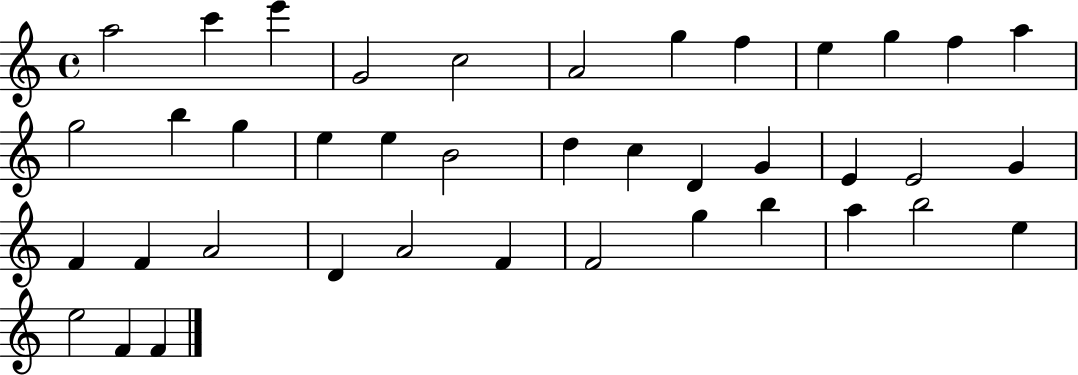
A5/h C6/q E6/q G4/h C5/h A4/h G5/q F5/q E5/q G5/q F5/q A5/q G5/h B5/q G5/q E5/q E5/q B4/h D5/q C5/q D4/q G4/q E4/q E4/h G4/q F4/q F4/q A4/h D4/q A4/h F4/q F4/h G5/q B5/q A5/q B5/h E5/q E5/h F4/q F4/q